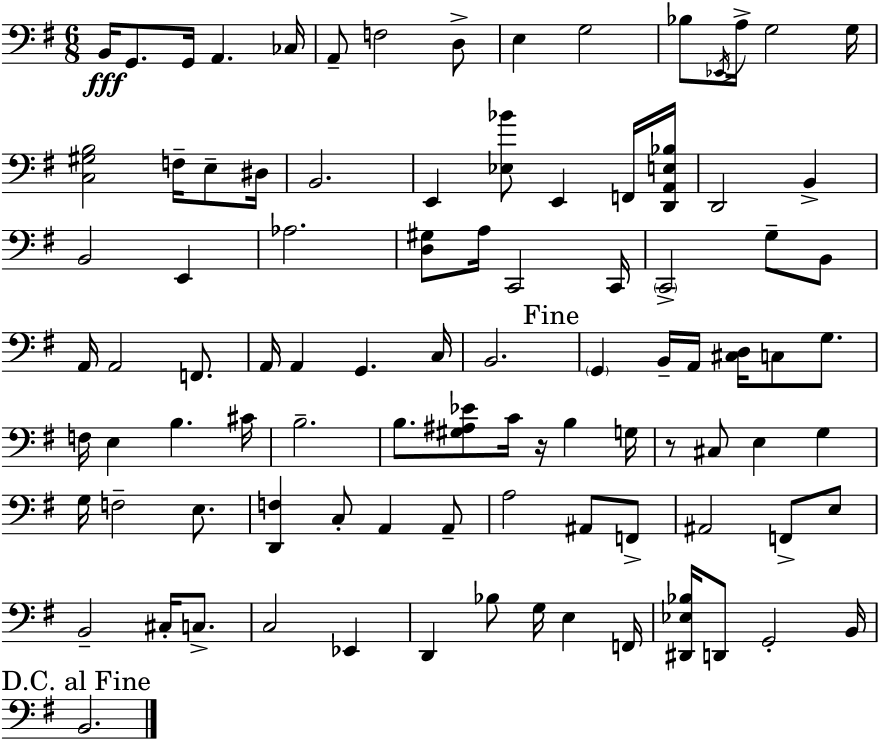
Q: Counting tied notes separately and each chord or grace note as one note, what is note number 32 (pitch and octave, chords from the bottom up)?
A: A3